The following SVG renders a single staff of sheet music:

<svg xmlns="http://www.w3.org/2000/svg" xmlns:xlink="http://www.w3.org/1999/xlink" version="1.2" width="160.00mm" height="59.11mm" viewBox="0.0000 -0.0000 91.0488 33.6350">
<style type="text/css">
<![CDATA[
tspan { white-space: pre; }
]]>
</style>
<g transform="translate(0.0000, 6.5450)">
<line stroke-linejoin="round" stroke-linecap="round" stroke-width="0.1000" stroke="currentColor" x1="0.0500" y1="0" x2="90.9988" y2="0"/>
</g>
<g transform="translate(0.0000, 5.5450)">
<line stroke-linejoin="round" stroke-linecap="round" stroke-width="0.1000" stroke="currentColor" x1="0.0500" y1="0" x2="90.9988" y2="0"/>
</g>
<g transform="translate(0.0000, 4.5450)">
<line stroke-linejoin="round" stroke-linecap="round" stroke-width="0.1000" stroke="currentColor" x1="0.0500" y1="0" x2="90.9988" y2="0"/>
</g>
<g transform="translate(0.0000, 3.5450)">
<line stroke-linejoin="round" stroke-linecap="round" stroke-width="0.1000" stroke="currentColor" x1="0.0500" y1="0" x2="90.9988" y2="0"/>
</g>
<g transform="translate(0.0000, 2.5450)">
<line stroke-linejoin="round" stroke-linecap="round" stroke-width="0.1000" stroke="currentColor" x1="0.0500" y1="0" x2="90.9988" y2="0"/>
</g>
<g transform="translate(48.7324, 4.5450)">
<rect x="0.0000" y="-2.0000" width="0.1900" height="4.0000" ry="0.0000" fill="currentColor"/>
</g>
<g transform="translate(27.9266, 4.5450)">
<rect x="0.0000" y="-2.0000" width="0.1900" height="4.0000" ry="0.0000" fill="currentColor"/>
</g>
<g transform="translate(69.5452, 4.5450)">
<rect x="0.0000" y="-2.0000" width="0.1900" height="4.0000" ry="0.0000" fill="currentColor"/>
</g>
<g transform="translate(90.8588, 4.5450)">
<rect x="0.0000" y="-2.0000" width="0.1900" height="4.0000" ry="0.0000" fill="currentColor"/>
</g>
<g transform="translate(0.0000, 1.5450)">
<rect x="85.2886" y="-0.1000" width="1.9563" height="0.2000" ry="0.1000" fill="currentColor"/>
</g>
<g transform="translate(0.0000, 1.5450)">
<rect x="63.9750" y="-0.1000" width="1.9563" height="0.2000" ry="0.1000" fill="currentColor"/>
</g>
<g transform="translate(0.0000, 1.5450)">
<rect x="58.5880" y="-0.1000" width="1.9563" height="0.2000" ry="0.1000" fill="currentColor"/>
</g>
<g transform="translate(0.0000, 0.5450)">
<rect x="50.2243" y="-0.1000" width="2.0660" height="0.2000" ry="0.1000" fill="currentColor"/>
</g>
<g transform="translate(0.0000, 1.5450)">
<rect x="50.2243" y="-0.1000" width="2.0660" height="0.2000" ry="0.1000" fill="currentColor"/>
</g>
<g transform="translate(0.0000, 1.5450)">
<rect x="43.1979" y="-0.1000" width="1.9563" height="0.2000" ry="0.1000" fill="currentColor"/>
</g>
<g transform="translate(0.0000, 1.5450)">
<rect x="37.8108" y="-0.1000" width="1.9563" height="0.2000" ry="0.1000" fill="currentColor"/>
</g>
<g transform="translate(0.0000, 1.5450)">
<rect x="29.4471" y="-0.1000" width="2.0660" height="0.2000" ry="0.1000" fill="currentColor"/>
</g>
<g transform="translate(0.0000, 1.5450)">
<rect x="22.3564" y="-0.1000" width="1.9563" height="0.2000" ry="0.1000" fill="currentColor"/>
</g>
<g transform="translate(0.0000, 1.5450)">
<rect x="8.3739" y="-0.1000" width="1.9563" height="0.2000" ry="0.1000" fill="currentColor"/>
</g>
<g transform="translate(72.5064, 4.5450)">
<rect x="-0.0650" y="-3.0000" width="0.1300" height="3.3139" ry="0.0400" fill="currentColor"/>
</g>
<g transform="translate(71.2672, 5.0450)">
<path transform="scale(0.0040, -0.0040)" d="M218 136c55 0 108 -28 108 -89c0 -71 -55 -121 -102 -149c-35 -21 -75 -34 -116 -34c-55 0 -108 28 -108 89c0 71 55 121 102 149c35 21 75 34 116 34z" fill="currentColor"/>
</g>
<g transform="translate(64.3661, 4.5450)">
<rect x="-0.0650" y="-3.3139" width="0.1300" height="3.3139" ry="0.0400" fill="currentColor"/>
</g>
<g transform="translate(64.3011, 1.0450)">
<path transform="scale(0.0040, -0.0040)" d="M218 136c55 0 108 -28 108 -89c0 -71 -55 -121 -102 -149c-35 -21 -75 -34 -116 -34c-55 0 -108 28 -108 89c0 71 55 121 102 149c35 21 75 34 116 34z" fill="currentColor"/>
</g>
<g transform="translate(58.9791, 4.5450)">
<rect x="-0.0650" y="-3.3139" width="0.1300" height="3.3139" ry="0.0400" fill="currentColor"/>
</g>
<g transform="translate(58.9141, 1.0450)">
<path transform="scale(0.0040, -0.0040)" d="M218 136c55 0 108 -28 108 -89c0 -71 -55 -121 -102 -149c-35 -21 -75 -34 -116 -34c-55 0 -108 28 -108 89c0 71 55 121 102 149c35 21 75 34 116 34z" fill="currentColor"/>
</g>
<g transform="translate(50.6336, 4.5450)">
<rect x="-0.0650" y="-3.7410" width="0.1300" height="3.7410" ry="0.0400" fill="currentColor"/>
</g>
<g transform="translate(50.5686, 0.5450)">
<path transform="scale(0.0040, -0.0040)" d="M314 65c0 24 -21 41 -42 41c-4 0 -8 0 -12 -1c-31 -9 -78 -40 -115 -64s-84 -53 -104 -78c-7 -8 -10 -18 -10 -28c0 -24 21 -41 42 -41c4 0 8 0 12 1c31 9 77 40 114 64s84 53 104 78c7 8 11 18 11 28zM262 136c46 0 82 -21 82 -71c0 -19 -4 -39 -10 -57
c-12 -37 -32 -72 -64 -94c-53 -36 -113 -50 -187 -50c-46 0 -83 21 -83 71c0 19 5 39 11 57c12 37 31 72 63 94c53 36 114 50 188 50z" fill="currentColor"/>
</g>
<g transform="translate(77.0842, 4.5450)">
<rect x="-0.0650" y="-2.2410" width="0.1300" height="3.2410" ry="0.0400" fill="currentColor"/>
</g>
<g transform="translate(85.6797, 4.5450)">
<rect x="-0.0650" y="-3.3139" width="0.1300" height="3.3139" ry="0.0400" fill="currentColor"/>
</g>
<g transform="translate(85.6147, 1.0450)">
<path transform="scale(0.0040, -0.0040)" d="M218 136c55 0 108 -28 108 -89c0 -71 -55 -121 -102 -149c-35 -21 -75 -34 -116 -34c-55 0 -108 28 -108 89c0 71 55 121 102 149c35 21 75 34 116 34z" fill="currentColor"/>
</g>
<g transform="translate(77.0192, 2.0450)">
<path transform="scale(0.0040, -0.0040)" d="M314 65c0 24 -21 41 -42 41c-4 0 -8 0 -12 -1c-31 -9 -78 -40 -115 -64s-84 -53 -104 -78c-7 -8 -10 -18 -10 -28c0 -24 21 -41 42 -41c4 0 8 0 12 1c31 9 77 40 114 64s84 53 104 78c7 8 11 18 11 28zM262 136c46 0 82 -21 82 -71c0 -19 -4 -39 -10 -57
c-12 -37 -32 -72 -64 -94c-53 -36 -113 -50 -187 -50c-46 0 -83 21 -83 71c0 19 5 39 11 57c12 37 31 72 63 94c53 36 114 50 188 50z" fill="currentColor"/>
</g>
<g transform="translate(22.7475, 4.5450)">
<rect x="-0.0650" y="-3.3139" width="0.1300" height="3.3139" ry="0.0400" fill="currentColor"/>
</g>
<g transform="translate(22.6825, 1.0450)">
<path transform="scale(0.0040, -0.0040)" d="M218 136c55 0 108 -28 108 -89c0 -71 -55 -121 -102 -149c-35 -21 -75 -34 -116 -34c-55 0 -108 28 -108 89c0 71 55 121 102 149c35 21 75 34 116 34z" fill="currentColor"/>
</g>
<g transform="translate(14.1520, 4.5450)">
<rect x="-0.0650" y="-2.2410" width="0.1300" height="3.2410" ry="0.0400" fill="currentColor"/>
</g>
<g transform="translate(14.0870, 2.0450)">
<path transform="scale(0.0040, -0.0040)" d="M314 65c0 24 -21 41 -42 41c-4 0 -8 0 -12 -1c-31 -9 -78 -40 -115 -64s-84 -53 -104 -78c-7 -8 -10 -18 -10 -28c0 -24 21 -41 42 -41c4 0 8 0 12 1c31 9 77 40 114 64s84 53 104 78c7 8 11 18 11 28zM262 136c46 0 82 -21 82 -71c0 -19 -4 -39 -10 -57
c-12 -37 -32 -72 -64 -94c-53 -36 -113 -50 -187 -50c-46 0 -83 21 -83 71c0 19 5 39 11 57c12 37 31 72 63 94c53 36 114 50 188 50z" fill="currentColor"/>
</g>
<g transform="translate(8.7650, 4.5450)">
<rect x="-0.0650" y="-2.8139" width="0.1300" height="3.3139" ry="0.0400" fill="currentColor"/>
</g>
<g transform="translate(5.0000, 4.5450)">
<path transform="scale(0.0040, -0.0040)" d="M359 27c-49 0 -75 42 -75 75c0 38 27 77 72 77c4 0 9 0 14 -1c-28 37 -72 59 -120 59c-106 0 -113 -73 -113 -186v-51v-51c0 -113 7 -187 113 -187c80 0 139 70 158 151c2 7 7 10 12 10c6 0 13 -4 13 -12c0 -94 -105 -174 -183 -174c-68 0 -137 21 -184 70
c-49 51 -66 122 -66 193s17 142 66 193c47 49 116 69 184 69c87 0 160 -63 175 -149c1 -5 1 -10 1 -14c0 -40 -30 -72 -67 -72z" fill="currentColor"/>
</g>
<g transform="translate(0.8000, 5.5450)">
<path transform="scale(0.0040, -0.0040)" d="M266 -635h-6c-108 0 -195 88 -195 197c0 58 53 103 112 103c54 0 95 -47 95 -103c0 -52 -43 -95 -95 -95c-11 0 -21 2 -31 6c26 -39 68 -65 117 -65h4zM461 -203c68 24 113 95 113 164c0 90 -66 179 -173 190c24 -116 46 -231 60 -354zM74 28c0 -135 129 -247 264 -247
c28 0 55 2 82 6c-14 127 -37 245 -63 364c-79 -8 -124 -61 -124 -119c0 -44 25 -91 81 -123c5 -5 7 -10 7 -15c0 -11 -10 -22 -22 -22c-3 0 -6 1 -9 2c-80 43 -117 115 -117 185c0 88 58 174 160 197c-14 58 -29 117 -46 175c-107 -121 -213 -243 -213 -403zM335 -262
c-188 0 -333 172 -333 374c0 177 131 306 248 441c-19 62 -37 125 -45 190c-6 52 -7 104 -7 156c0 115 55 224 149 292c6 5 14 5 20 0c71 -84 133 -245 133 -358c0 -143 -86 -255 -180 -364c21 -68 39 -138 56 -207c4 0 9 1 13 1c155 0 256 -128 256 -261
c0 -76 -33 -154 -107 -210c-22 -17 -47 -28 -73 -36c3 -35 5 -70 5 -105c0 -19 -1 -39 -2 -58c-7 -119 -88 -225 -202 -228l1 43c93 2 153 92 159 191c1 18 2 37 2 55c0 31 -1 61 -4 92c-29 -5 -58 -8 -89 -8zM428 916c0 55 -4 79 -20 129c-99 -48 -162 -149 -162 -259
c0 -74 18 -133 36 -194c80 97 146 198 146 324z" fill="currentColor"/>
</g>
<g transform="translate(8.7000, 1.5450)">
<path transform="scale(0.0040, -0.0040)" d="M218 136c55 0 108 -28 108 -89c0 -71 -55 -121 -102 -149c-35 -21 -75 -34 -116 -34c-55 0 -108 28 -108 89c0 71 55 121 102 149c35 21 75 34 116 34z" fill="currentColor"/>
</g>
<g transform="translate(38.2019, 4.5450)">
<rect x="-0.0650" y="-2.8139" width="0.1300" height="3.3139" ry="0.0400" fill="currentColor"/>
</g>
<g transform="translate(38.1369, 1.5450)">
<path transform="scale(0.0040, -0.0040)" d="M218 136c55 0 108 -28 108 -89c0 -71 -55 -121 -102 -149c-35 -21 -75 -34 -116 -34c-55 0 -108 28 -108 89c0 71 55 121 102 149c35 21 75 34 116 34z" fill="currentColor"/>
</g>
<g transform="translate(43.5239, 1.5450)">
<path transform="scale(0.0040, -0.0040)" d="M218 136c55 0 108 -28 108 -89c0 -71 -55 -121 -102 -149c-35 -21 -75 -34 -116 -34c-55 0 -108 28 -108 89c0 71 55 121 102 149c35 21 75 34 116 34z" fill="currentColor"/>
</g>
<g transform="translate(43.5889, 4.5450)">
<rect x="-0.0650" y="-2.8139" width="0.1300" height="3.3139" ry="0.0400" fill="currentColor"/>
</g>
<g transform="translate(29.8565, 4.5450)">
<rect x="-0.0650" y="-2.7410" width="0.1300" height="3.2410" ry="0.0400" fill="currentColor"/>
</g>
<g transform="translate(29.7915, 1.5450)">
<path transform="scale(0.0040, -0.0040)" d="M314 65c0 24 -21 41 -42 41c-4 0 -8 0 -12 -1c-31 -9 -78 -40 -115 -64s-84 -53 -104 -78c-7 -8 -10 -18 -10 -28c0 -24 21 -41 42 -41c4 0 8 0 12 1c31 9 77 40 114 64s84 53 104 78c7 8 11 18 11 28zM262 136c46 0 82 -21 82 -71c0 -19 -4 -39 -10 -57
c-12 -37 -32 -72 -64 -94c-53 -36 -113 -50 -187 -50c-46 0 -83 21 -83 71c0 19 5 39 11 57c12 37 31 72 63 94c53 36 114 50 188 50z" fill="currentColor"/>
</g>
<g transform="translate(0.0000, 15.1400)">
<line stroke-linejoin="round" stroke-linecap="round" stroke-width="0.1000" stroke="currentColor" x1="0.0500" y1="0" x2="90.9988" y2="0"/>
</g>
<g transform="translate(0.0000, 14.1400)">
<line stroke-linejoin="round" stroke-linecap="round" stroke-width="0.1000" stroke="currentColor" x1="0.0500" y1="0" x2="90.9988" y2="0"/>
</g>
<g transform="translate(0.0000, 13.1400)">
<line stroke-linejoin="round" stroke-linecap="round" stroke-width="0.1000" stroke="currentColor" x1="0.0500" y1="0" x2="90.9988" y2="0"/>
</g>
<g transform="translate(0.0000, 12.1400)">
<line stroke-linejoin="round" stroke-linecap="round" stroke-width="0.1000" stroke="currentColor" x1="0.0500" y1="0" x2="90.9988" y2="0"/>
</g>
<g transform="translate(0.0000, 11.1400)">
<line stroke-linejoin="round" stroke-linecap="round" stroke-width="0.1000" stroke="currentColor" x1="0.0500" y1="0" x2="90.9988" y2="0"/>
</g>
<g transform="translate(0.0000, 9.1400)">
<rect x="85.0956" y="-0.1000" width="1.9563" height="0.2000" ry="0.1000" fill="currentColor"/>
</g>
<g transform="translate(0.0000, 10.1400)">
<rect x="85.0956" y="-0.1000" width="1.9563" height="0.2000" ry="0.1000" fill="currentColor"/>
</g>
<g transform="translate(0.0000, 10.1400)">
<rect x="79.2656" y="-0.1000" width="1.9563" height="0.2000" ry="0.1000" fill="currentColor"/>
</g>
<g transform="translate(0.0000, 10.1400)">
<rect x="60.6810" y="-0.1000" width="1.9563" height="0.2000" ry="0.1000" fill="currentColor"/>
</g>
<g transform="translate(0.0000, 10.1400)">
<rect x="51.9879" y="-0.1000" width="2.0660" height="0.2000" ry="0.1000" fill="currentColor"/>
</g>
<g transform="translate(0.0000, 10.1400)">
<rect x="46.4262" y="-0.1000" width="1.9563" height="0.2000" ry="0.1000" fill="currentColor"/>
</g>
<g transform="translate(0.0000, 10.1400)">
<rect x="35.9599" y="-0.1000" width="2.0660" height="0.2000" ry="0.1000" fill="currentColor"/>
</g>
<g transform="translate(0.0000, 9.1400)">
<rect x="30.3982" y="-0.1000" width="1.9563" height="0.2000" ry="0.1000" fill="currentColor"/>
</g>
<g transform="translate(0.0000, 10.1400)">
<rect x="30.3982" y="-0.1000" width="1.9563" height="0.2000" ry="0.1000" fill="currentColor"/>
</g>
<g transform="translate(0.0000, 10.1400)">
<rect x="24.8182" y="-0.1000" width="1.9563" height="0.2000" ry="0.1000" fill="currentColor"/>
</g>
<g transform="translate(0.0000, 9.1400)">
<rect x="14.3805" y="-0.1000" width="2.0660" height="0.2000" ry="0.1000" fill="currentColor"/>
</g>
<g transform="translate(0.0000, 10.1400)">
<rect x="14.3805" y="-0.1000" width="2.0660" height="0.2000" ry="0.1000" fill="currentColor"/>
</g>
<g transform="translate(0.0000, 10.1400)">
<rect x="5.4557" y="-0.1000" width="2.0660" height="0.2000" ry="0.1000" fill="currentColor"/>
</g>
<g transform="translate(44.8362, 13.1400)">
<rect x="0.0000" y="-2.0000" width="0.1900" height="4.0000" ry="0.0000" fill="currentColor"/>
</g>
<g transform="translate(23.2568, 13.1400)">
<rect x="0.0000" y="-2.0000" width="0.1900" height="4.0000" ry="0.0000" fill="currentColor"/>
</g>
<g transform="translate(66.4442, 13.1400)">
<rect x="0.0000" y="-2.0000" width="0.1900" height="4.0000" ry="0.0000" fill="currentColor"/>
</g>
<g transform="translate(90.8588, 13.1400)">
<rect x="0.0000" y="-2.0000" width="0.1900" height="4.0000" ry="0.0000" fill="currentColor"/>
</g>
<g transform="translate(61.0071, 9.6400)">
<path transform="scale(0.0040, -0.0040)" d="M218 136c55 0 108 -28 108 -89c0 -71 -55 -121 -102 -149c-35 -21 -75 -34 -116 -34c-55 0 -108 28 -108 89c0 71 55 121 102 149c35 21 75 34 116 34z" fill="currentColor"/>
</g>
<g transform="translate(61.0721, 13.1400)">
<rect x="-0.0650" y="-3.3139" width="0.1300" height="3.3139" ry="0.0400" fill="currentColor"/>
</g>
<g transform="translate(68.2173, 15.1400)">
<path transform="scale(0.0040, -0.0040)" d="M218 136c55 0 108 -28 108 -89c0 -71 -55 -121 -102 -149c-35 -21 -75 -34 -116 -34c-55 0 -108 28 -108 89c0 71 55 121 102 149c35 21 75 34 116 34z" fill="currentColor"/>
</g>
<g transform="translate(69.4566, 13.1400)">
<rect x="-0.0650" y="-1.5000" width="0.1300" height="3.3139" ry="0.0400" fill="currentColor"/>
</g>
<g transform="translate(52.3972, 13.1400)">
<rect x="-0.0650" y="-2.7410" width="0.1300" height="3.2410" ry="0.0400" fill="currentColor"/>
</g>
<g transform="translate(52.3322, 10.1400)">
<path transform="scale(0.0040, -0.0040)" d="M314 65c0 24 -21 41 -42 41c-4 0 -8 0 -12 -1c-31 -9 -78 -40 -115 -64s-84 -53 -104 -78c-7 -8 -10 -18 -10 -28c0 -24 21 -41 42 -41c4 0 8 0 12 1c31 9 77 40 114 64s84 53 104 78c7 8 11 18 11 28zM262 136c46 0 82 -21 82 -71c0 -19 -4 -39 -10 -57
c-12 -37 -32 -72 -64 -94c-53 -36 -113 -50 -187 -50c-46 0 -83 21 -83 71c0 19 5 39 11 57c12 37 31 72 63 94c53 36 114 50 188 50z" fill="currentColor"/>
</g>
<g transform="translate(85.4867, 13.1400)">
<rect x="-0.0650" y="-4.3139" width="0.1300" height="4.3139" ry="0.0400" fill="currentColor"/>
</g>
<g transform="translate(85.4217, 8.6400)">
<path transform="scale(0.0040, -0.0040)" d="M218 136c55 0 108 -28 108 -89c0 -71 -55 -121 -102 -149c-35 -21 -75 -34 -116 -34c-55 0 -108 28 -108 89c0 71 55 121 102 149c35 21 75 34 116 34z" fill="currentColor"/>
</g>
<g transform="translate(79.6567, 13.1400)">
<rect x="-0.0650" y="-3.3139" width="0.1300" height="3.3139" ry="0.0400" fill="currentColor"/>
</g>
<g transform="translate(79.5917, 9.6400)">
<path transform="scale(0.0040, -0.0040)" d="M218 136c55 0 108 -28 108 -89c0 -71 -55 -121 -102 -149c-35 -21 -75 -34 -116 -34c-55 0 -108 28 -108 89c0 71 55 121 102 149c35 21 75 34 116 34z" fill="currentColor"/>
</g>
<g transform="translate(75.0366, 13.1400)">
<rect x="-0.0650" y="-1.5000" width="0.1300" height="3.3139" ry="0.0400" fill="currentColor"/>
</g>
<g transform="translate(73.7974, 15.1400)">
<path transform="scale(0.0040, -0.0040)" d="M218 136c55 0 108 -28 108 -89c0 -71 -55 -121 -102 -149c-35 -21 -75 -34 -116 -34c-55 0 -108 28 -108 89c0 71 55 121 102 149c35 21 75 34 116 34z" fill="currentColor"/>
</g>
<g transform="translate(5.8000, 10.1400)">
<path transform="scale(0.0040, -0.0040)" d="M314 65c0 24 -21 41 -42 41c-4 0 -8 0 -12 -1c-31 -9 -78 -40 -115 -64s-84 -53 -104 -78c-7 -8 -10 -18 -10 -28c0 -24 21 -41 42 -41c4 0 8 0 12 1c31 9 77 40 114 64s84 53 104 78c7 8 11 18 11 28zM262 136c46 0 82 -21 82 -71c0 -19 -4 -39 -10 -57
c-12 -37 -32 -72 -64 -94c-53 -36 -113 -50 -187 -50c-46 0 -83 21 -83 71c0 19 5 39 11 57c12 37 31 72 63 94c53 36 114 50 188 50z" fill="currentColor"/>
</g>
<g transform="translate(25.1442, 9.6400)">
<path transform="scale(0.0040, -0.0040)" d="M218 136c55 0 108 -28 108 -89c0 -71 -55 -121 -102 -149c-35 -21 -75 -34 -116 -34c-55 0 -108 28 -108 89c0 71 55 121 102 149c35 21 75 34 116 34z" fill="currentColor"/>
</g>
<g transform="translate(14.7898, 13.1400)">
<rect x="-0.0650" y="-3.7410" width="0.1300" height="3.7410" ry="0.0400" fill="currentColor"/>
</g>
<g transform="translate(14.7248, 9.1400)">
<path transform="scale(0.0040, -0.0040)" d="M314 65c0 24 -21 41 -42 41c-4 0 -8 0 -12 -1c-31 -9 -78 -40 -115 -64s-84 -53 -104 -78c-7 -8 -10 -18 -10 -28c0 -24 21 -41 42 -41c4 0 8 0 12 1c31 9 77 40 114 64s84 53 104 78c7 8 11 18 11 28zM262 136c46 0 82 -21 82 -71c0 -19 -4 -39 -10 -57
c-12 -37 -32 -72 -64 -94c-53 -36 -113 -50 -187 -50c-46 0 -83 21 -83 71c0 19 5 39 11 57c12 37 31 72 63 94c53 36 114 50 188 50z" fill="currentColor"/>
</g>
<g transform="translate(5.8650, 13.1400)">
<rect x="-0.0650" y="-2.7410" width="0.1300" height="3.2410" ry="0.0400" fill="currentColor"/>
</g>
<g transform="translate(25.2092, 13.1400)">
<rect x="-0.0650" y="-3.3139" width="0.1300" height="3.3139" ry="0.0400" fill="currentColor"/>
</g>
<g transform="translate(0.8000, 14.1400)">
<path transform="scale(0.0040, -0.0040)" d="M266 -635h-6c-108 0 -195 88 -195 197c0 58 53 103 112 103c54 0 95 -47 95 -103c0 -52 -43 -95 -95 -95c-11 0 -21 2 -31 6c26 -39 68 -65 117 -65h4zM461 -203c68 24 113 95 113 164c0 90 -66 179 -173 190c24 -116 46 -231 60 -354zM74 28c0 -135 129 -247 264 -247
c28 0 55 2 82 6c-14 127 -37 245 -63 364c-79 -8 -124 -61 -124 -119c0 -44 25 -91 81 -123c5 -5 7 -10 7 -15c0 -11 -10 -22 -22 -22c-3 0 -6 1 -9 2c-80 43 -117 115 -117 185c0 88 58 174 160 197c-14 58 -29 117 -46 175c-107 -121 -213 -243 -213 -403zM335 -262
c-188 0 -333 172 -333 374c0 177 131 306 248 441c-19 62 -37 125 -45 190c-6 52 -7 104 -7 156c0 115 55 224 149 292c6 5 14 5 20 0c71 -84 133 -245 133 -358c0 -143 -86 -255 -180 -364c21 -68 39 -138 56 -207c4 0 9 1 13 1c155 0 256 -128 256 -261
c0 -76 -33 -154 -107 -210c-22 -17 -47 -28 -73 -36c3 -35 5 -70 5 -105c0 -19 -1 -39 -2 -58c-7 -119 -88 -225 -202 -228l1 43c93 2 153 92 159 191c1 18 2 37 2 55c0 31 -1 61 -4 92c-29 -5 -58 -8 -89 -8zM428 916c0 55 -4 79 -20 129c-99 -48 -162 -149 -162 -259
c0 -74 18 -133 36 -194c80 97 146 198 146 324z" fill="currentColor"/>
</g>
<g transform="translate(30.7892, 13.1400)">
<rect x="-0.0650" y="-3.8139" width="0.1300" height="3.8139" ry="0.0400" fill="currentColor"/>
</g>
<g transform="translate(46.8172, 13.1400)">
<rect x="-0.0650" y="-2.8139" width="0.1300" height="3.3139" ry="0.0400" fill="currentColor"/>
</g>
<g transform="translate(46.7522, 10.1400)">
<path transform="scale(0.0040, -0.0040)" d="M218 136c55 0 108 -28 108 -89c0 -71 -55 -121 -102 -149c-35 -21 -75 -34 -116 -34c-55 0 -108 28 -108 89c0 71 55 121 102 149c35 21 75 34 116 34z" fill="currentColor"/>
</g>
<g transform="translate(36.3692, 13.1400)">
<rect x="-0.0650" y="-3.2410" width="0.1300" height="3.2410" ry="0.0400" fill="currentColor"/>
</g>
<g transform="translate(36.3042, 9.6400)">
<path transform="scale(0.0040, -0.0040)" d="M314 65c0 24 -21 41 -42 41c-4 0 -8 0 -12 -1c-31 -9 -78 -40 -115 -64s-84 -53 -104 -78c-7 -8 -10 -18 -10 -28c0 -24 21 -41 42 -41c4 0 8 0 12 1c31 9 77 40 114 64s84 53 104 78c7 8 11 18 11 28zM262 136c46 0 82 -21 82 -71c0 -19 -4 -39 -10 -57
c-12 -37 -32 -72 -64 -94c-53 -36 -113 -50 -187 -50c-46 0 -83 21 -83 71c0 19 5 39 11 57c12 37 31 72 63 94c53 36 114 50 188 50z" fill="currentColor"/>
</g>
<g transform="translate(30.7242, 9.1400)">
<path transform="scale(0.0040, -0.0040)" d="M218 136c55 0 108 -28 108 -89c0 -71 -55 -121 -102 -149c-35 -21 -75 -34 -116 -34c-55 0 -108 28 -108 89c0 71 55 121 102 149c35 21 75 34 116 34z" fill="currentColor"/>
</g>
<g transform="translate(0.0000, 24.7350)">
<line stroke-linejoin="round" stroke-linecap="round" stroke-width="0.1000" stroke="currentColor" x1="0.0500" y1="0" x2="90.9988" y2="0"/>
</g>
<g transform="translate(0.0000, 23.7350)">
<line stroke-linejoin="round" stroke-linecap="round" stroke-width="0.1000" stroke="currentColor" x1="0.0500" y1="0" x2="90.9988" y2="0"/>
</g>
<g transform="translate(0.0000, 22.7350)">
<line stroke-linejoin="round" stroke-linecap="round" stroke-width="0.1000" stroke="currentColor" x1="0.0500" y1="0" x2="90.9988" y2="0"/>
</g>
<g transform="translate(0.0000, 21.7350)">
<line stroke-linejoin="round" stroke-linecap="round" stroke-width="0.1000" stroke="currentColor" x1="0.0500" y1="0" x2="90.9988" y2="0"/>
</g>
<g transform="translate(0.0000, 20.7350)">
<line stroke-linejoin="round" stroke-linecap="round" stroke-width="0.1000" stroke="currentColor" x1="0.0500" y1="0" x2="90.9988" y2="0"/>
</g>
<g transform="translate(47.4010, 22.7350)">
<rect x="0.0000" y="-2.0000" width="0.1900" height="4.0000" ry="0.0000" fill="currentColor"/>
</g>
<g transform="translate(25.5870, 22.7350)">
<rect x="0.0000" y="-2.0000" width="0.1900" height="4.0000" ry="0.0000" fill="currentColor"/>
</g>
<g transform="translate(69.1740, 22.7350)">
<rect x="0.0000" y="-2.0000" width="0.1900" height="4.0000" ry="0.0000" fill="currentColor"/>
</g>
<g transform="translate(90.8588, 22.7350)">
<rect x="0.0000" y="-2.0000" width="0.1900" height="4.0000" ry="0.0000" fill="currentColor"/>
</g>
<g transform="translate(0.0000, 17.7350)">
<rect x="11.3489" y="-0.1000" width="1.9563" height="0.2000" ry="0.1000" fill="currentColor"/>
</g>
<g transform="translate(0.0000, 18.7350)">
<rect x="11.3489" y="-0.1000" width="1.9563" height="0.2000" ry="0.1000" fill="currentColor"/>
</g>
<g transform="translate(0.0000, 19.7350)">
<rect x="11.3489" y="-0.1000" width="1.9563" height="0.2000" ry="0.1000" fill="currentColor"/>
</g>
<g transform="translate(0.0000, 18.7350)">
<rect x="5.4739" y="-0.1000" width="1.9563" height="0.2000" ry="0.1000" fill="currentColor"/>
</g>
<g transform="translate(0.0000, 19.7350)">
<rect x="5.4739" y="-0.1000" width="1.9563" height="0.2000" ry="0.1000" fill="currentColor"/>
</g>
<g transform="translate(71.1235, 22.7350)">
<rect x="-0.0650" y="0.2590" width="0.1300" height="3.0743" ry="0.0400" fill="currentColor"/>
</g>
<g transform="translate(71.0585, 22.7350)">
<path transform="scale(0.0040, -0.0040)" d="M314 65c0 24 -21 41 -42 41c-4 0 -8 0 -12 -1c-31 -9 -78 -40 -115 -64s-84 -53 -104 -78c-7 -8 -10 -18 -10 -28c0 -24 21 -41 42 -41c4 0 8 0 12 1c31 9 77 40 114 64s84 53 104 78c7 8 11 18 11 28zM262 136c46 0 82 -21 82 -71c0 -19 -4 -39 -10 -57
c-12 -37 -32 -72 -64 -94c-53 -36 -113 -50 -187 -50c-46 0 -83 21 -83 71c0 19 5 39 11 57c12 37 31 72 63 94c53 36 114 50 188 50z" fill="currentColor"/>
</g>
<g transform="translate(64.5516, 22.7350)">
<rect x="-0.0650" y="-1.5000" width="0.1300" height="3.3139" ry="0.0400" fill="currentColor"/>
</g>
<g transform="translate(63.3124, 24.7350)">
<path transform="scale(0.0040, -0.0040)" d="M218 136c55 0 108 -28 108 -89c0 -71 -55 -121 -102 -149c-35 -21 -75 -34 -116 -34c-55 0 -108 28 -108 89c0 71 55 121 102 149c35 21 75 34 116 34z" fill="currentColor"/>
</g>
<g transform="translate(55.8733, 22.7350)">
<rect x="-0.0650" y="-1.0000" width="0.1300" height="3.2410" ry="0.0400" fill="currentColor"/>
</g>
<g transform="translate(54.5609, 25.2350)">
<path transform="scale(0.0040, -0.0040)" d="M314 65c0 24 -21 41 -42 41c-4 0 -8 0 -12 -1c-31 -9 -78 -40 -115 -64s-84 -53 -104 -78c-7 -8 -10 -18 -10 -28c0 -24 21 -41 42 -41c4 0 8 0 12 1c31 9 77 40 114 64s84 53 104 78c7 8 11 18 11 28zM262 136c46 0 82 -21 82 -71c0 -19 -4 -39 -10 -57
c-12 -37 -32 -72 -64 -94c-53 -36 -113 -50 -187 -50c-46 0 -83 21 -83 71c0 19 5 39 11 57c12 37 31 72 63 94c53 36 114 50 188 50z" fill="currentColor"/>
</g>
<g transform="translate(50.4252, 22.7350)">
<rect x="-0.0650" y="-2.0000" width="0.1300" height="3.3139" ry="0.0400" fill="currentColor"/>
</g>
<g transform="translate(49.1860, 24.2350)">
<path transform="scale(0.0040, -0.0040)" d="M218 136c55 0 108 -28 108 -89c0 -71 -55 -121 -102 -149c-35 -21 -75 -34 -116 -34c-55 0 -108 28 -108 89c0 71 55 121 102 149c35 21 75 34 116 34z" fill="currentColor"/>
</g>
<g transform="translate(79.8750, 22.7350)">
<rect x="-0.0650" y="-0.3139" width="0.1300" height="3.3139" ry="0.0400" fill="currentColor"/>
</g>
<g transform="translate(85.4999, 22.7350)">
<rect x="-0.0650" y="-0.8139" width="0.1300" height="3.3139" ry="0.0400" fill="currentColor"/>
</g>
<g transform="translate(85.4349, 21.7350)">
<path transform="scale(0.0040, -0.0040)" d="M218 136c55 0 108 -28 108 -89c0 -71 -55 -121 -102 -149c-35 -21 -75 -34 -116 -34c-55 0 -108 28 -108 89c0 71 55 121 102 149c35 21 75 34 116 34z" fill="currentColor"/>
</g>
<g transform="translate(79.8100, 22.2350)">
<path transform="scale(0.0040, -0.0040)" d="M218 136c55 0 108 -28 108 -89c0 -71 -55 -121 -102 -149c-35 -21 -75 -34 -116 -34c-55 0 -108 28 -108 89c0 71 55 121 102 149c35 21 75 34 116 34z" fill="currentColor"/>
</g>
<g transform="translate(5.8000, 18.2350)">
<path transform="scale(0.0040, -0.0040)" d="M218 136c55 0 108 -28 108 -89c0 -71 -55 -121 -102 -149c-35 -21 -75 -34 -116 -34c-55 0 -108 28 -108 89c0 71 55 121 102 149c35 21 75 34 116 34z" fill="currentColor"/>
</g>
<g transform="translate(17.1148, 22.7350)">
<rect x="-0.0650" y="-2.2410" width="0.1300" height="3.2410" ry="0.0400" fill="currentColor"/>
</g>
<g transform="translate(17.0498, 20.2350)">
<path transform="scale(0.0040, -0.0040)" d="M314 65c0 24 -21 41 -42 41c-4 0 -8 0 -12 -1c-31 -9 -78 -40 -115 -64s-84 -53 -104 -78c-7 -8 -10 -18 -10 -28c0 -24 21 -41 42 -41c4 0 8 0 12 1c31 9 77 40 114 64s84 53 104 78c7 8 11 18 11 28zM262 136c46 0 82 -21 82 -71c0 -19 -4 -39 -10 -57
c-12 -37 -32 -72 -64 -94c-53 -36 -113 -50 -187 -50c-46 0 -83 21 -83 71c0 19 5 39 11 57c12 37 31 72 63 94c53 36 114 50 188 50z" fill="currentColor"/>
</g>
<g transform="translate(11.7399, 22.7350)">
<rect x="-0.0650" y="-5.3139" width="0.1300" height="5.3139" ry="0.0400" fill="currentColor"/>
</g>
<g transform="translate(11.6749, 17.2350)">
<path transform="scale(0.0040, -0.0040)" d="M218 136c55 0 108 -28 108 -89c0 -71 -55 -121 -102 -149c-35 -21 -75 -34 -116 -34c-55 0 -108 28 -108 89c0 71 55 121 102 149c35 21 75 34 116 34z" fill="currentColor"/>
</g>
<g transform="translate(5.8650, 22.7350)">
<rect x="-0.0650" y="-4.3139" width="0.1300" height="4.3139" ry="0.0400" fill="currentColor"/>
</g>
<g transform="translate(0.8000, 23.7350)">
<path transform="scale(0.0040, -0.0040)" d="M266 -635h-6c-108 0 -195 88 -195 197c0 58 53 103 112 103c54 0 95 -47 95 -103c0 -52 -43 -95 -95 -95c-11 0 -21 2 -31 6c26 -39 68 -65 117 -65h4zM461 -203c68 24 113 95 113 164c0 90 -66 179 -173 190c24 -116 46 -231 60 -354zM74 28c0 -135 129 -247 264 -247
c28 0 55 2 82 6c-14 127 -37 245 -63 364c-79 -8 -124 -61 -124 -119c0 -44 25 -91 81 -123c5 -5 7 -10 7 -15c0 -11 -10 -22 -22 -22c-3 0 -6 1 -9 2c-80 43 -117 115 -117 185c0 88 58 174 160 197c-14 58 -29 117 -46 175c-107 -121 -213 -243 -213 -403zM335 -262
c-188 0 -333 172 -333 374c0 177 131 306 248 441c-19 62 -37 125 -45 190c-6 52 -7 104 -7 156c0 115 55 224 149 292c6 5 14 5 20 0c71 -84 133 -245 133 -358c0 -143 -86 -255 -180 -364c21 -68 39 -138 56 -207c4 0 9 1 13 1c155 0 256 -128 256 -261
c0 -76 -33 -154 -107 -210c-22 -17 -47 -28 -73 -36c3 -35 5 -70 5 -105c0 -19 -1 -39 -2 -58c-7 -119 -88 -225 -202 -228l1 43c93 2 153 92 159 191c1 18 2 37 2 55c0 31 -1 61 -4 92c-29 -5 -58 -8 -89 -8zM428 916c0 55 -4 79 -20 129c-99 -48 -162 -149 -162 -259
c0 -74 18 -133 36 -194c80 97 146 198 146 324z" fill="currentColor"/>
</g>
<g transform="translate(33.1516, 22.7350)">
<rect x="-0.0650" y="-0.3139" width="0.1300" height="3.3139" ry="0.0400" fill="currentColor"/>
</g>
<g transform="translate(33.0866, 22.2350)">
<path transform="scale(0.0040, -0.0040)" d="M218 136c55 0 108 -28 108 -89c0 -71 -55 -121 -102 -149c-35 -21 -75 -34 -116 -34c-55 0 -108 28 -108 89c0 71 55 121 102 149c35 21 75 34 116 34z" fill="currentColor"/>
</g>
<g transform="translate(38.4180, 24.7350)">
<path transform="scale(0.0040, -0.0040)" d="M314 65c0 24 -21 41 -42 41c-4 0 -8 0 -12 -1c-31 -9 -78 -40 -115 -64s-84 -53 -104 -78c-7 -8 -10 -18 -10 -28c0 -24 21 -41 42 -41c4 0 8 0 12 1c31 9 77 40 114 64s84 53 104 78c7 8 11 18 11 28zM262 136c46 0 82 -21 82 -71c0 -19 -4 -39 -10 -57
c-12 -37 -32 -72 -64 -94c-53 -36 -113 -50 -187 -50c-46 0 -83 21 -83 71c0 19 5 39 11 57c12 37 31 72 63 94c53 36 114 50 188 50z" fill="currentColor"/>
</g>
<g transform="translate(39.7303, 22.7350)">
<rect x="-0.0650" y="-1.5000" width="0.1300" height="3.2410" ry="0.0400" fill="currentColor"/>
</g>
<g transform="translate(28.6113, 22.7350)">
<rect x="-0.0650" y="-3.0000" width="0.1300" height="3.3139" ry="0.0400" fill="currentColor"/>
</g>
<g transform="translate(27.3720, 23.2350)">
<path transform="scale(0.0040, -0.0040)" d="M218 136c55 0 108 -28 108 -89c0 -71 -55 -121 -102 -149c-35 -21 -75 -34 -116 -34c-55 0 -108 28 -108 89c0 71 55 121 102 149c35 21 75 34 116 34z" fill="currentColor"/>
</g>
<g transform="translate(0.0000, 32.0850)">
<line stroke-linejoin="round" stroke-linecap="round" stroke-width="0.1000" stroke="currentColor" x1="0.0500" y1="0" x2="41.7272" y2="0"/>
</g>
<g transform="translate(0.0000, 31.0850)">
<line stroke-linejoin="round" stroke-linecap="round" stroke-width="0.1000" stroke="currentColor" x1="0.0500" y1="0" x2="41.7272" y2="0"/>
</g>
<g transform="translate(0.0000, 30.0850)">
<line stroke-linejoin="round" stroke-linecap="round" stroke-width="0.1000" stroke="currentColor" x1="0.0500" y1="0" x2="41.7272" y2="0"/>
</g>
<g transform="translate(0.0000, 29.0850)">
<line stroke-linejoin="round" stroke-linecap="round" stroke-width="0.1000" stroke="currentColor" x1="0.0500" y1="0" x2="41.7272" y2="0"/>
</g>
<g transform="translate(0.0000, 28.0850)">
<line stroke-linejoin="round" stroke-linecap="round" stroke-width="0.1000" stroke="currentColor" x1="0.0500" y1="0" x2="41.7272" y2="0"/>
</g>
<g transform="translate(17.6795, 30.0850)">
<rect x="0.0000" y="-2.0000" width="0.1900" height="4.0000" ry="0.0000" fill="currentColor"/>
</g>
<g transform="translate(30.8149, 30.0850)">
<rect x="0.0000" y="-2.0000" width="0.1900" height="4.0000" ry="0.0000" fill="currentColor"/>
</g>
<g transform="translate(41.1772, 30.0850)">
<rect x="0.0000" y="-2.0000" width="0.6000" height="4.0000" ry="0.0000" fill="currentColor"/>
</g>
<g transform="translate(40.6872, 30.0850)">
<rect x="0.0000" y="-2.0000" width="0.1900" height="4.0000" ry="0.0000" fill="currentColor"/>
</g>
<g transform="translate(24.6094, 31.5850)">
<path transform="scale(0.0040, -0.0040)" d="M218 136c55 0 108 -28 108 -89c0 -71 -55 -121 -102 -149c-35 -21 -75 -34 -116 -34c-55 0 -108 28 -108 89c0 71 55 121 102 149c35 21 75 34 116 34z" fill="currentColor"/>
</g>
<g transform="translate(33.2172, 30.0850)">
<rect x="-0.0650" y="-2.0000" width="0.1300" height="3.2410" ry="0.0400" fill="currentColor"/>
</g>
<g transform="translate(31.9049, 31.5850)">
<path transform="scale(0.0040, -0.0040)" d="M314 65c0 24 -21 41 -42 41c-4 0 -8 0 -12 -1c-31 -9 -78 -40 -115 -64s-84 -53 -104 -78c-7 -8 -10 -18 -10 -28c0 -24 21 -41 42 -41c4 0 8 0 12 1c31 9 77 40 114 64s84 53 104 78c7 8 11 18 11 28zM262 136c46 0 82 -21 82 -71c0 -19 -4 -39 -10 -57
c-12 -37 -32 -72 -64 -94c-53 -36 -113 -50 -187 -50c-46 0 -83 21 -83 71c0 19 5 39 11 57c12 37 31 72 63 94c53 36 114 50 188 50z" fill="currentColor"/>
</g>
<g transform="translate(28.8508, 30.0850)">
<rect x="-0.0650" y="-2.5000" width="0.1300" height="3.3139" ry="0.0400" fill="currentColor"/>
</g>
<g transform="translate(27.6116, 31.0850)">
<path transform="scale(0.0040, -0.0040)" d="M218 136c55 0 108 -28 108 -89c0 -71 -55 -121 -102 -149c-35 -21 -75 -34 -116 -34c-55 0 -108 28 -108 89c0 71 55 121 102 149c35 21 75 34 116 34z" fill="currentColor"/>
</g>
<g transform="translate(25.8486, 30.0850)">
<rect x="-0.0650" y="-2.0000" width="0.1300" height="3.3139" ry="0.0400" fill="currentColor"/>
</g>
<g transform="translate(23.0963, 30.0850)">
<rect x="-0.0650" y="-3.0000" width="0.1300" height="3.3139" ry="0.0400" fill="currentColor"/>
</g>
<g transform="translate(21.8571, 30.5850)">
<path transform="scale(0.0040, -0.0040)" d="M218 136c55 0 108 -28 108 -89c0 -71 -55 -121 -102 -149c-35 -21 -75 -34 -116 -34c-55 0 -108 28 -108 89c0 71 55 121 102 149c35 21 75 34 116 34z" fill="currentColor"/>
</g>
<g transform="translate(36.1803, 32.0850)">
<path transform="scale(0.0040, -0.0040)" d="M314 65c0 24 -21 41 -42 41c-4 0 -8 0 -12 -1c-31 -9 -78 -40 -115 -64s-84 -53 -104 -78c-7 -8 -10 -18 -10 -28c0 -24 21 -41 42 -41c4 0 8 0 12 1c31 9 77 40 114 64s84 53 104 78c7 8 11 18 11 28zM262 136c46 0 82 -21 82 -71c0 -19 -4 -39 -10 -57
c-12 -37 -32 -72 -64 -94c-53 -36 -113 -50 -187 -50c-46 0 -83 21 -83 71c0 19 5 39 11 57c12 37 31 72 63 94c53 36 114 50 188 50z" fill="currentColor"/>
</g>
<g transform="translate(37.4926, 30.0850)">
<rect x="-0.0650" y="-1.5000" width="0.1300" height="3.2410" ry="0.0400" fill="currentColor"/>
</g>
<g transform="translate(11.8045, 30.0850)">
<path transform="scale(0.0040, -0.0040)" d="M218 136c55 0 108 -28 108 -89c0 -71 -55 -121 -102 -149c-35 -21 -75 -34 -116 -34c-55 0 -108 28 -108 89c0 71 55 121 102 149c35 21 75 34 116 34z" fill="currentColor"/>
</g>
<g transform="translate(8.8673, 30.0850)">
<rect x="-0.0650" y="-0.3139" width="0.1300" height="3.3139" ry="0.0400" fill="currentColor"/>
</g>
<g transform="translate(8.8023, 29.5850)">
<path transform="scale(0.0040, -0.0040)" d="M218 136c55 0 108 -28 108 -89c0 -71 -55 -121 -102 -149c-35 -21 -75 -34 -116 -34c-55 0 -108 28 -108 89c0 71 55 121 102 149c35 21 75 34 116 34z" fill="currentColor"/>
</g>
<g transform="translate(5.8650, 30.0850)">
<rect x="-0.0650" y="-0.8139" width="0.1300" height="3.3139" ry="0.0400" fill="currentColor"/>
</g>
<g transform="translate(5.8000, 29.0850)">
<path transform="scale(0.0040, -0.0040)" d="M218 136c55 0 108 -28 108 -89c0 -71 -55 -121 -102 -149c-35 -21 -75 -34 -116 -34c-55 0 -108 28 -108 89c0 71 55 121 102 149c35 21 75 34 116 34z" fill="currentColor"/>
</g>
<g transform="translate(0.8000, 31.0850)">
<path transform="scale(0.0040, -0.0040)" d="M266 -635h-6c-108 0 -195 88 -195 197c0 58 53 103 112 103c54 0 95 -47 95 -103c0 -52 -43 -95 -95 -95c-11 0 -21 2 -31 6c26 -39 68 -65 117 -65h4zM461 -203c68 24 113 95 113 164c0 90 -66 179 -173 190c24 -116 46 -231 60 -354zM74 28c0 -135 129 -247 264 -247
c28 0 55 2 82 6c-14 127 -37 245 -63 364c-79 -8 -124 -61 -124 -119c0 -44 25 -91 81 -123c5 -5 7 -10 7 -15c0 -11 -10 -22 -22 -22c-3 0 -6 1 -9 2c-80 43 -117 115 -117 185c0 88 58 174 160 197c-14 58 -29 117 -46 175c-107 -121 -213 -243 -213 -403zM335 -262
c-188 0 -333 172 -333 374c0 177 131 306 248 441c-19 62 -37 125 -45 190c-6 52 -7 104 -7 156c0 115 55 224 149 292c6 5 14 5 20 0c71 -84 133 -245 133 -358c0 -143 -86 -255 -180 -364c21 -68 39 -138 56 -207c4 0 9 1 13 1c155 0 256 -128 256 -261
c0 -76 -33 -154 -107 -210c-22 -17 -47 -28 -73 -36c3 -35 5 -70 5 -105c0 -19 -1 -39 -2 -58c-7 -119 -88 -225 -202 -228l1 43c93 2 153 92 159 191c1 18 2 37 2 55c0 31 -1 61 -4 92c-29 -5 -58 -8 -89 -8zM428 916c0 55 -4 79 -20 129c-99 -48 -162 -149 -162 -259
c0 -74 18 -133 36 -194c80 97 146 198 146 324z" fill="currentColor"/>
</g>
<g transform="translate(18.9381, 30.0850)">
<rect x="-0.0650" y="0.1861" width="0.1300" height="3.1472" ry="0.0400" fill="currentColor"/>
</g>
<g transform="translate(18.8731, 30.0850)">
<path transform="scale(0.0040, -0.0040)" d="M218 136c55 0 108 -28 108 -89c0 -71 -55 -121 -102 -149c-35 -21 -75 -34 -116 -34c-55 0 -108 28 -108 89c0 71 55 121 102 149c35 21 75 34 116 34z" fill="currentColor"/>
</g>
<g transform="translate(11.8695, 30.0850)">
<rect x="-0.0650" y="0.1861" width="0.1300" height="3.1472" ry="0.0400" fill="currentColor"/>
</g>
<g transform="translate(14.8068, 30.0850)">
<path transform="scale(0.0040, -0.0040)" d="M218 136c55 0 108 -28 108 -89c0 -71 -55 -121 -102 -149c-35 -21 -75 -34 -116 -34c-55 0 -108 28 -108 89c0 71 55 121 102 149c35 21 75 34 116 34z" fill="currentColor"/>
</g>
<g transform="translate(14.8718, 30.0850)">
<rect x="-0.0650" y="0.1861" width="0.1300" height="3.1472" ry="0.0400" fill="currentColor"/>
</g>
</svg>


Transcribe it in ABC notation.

X:1
T:
M:C
L:1/8
K:C
a2 g4 b2 | a4 a2 a2 | c'4 b2 b2 | A2 g4 b2 |
a4 c'4 | b2 c'2 b4 | a2 a4 b2 | E2 E2 b2 d'2 |
d'2 f'2 g4 | A2 c2 E4 | F2 D4 E2 | B4 c2 d2 |
d2 c2 B2 B2 | B2 A2 F2 G2 | F4 E4 |]